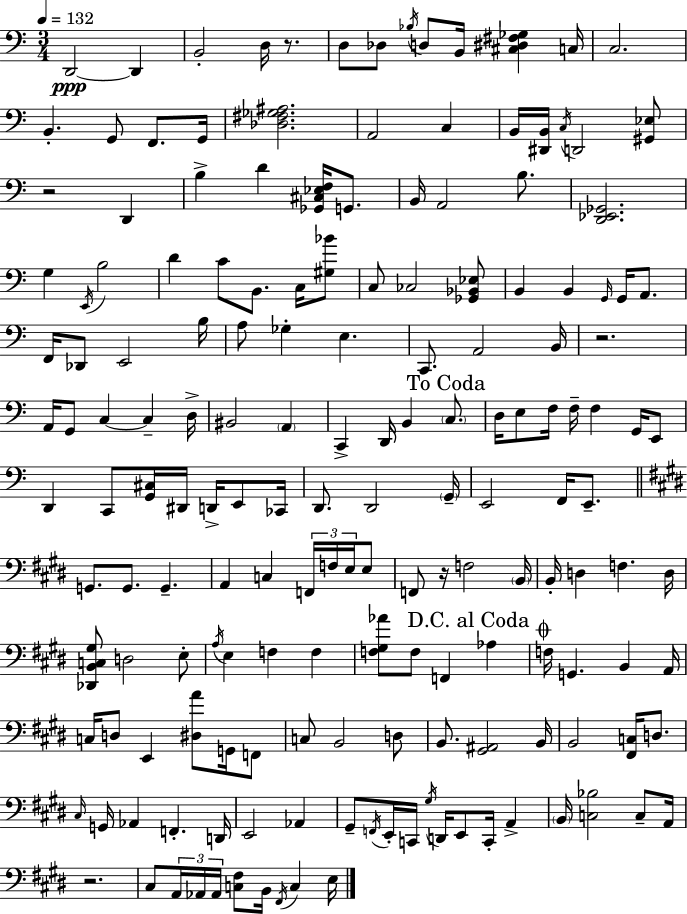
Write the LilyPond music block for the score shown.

{
  \clef bass
  \numericTimeSignature
  \time 3/4
  \key a \minor
  \tempo 4 = 132
  d,2~\ppp d,4 | b,2-. d16 r8. | d8 des8 \acciaccatura { bes16 } d8 b,16 <cis dis fis ges>4 c16 | c2. | \break b,4.-. g,8 f,8. g,16 | <des fis ges ais>2. | a,2 c4 | b,16 <dis, b,>16 \acciaccatura { c16 } d,2 <gis, ees>8 | \break r2 d,4 | b4-> d'4 <ges, cis ees f>16 g,8. | b,16 a,2 b8. | <d, ees, ges,>2. | \break g4 \acciaccatura { e,16 } b2 | d'4 c'8 b,8. c16 <gis bes'>8 | c8 ces2 <ges, bes, ees>8 | b,4 b,4 \grace { g,16 } g,16 a,8. | \break f,16 des,8 e,2 b16 | a8 ges4-. e4. | c,8. a,2 b,16 | r2. | \break a,16 g,8 c4~ c4-- d16-> | bis,2 \parenthesize a,4 | c,4-> d,16 b,4 \parenthesize c8. | \once \override Score.RehearsalMark.break-visibility = #begin-of-line-invisible \once \override Score.RehearsalMark.self-alignment-X = #RIGHT \mark "To Coda" d16 e8 f16 f16-- f4 g,16 e,8 | \break d,4 c,8 <g, cis>16 dis,16 d,16-> e,8 ces,16 | d,8. d,2 \parenthesize g,16-- | e,2 f,16 e,8.-- | \bar "||" \break \key e \major g,8. g,8. g,4.-- | a,4 c4 \tuplet 3/2 { f,16 f16 e16 } e8 | f,8 r16 f2 \parenthesize b,16 | b,16-. d4 f4. d16 | \break <des, b, c gis>8 d2 e8-. | \acciaccatura { a16 } e4 f4 f4 | <f gis aes'>8 f8 f,4 aes4 | \once \override Score.RehearsalMark.break-visibility = #begin-of-line-invisible \once \override Score.RehearsalMark.self-alignment-X = #RIGHT \mark "D.C. al Coda" <>^\markup { \musicglyph "scripts.coda" } f16 g,4. b,4 a,16 | \break c16 d8 e,4 <dis a'>8 g,16 f,8 | c8 b,2 d8 | b,8. <gis, ais,>2 b,16 | b,2 <fis, c>16 d8. | \break \grace { cis16 } g,16 aes,4 f,4.-. d,16 | e,2 aes,4 | gis,8-- \acciaccatura { f,16 } e,16-. c,16 \acciaccatura { gis16 } d,16 e,8 c,16-. a,4-> | \parenthesize b,16 <c bes>2 c8-- a,16 | \break r2. | cis8 \tuplet 3/2 { a,16 aes,16 aes,16 } <c fis>8 b,16 \acciaccatura { fis,16 } c4 e16 | \bar "|."
}